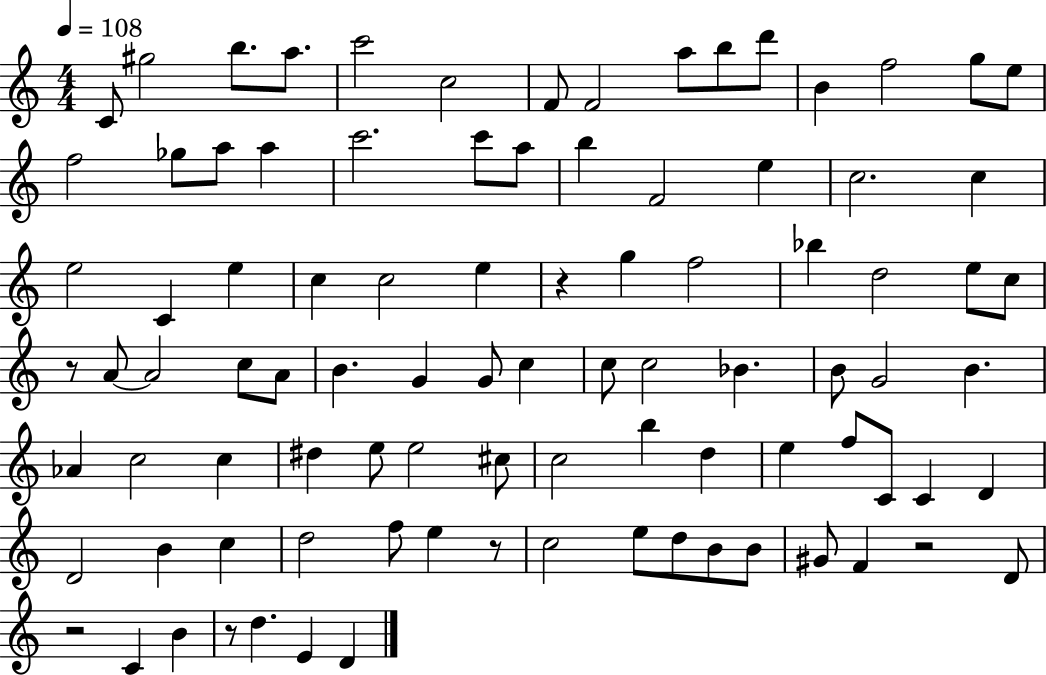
{
  \clef treble
  \numericTimeSignature
  \time 4/4
  \key c \major
  \tempo 4 = 108
  c'8 gis''2 b''8. a''8. | c'''2 c''2 | f'8 f'2 a''8 b''8 d'''8 | b'4 f''2 g''8 e''8 | \break f''2 ges''8 a''8 a''4 | c'''2. c'''8 a''8 | b''4 f'2 e''4 | c''2. c''4 | \break e''2 c'4 e''4 | c''4 c''2 e''4 | r4 g''4 f''2 | bes''4 d''2 e''8 c''8 | \break r8 a'8~ a'2 c''8 a'8 | b'4. g'4 g'8 c''4 | c''8 c''2 bes'4. | b'8 g'2 b'4. | \break aes'4 c''2 c''4 | dis''4 e''8 e''2 cis''8 | c''2 b''4 d''4 | e''4 f''8 c'8 c'4 d'4 | \break d'2 b'4 c''4 | d''2 f''8 e''4 r8 | c''2 e''8 d''8 b'8 b'8 | gis'8 f'4 r2 d'8 | \break r2 c'4 b'4 | r8 d''4. e'4 d'4 | \bar "|."
}